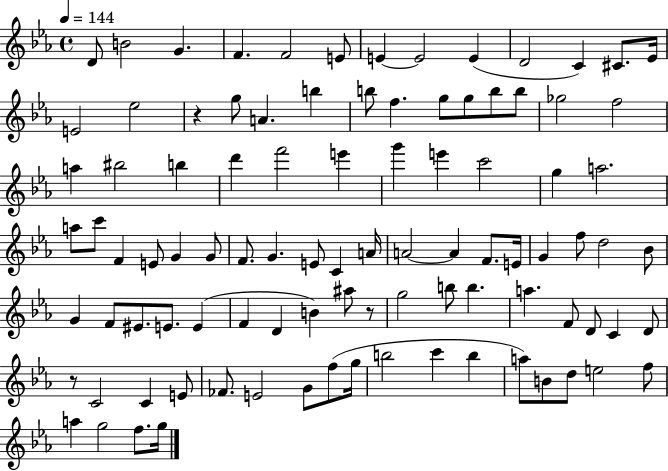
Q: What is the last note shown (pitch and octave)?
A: G5